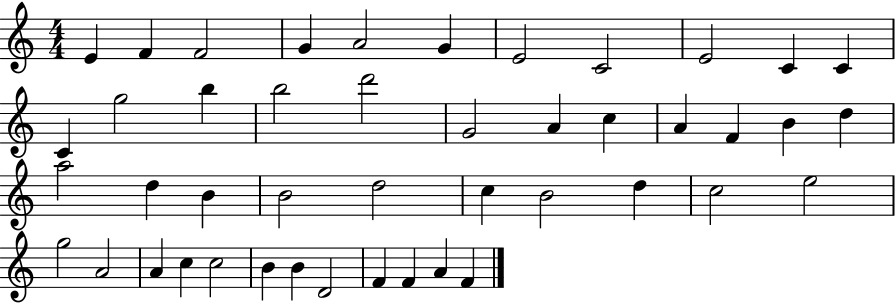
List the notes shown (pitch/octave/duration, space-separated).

E4/q F4/q F4/h G4/q A4/h G4/q E4/h C4/h E4/h C4/q C4/q C4/q G5/h B5/q B5/h D6/h G4/h A4/q C5/q A4/q F4/q B4/q D5/q A5/h D5/q B4/q B4/h D5/h C5/q B4/h D5/q C5/h E5/h G5/h A4/h A4/q C5/q C5/h B4/q B4/q D4/h F4/q F4/q A4/q F4/q